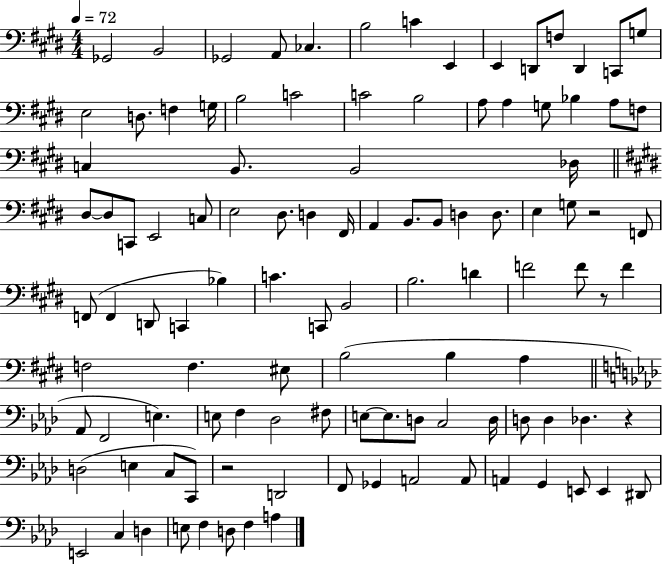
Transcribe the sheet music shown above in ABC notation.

X:1
T:
M:4/4
L:1/8
Q:1/4=72
K:E clef=bass
_G,,4 B,,4 | _G,,4 A,, _C,3 | B,4 =C2 E,,2 | E,,2 =D,, =F, =D,,2 =C,, =G, |
E,4 =D,3/2 =F,2 =G,/2 | B,4 =C4 | =C4 B,4 | A, A,2 =G, _B,2 A, =F, |
=C,2 B,,3/2 B,,4 _D,/2 ||
K:E clef=bass
D,- D, =C,, E,,4 =C, | E,4 D,3/2 =D,2 F,,/2 | A,,2 B,,3/2 B,, =D,2 =D,3/2 | E,2 =G, z4 =F,, |
(=F,, =F,,2 =D,, =C,,2 _B,2) | =C3 =C,, B,,4 | B,6 =D2 | =F4 =F z =F2 |
=F,4 =F,3 ^E, | (B,4 B,2 A,2 ||
K:Fm clef=bass
A,, F,,4 =E,3) | =E, F,2 D,4 ^F, | =E,- =E,3/2 =D, C,4 =D,/2 | =D, =D,2 _D,3 z2 |
(=D,4 =E,2 C, C,,) | z4 =D,,4 | F,, _G,,2 =A,,4 =A,, | =A,,2 G,,2 =E,, =E,,2 ^D,, |
=E,,4 C,2 =D,2 | =E, F,2 =D, F,2 =A,2 |]